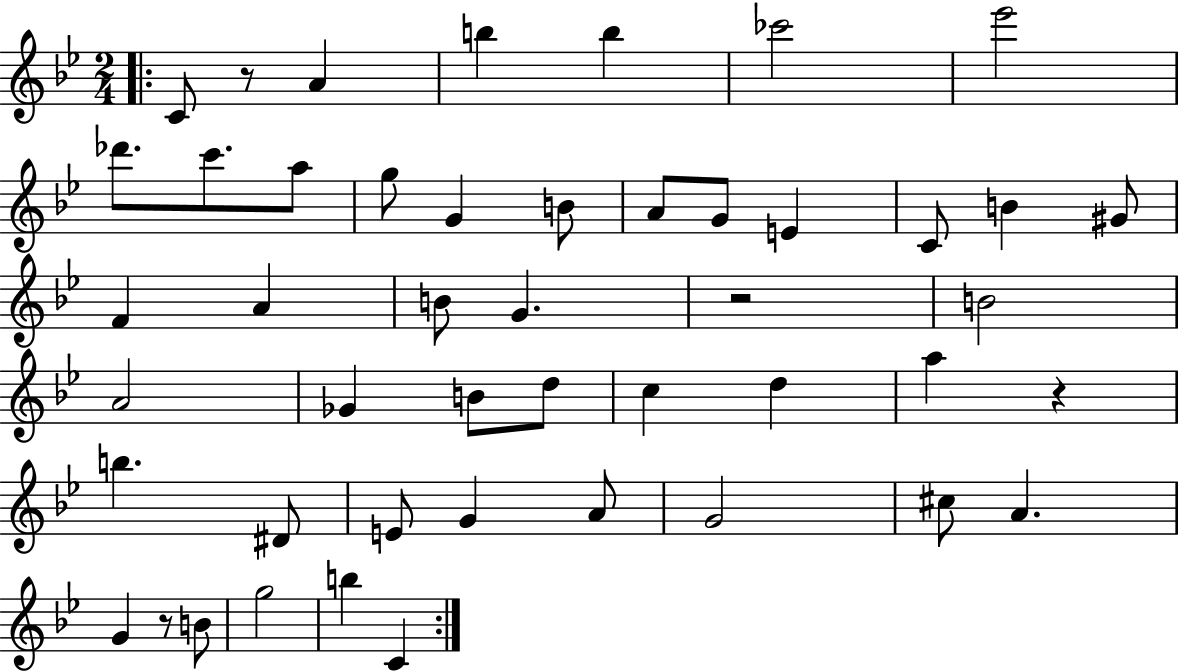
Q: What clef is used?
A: treble